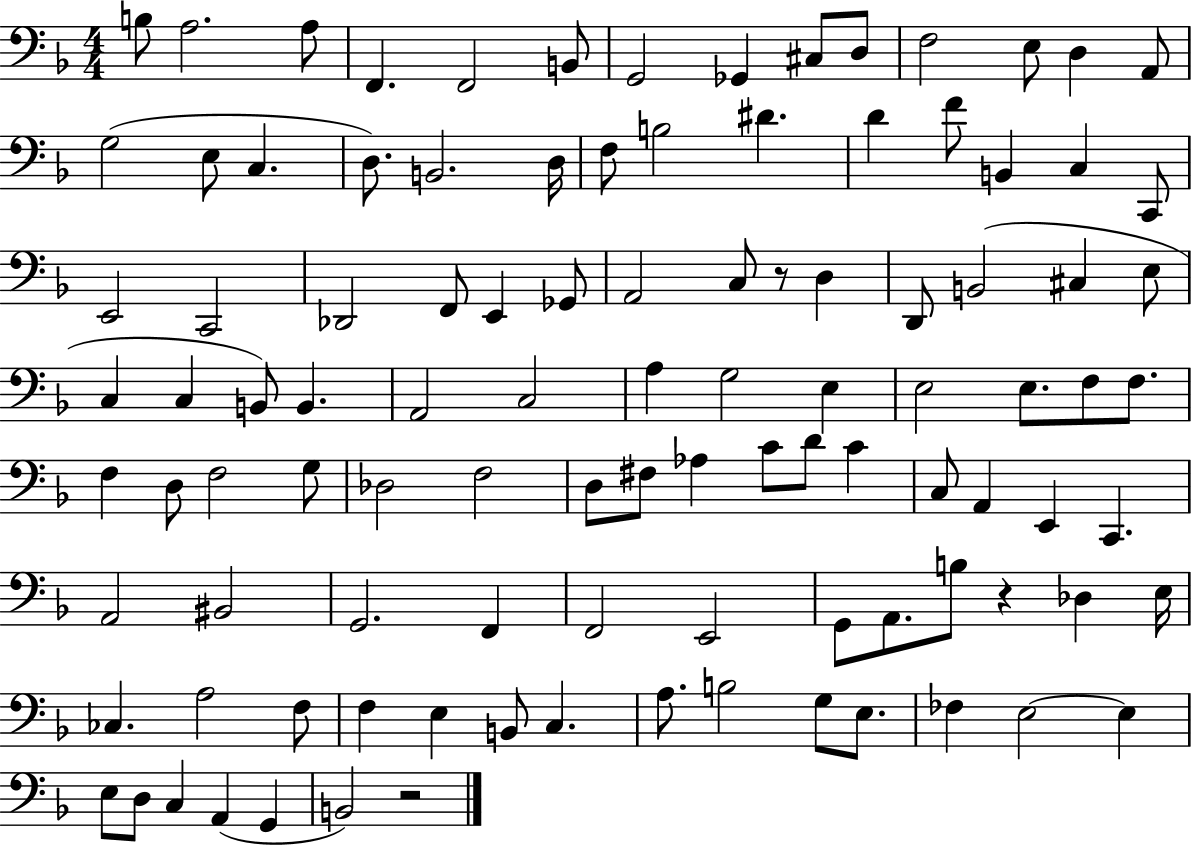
B3/e A3/h. A3/e F2/q. F2/h B2/e G2/h Gb2/q C#3/e D3/e F3/h E3/e D3/q A2/e G3/h E3/e C3/q. D3/e. B2/h. D3/s F3/e B3/h D#4/q. D4/q F4/e B2/q C3/q C2/e E2/h C2/h Db2/h F2/e E2/q Gb2/e A2/h C3/e R/e D3/q D2/e B2/h C#3/q E3/e C3/q C3/q B2/e B2/q. A2/h C3/h A3/q G3/h E3/q E3/h E3/e. F3/e F3/e. F3/q D3/e F3/h G3/e Db3/h F3/h D3/e F#3/e Ab3/q C4/e D4/e C4/q C3/e A2/q E2/q C2/q. A2/h B#2/h G2/h. F2/q F2/h E2/h G2/e A2/e. B3/e R/q Db3/q E3/s Cb3/q. A3/h F3/e F3/q E3/q B2/e C3/q. A3/e. B3/h G3/e E3/e. Fb3/q E3/h E3/q E3/e D3/e C3/q A2/q G2/q B2/h R/h